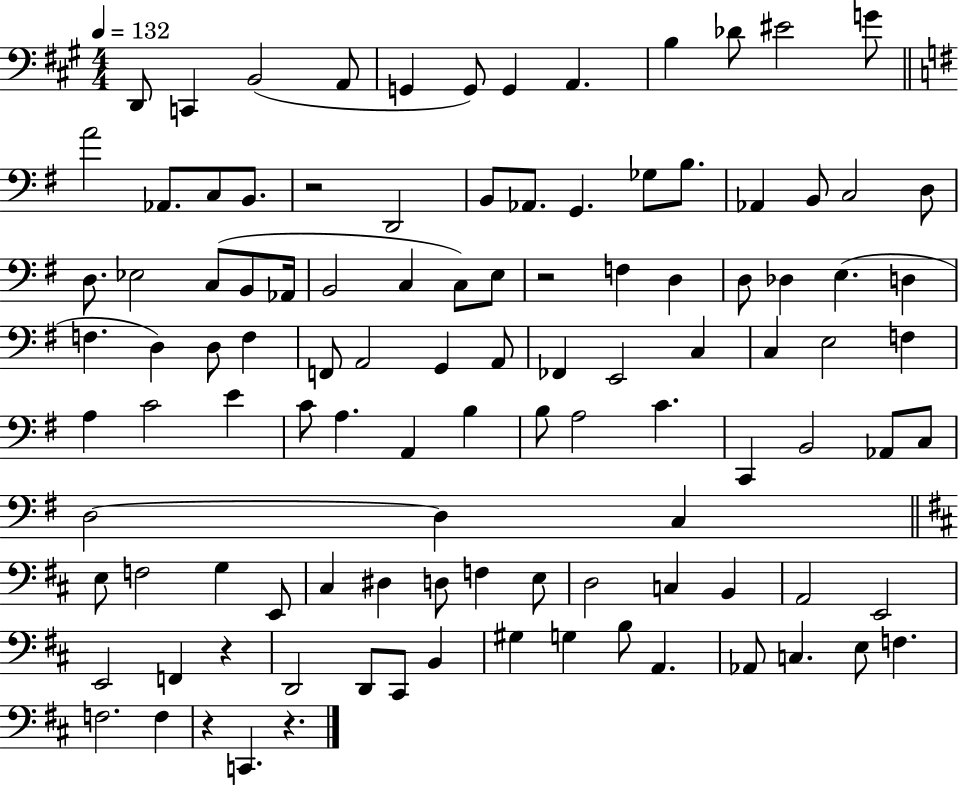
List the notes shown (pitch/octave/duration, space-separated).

D2/e C2/q B2/h A2/e G2/q G2/e G2/q A2/q. B3/q Db4/e E#4/h G4/e A4/h Ab2/e. C3/e B2/e. R/h D2/h B2/e Ab2/e. G2/q. Gb3/e B3/e. Ab2/q B2/e C3/h D3/e D3/e. Eb3/h C3/e B2/e Ab2/s B2/h C3/q C3/e E3/e R/h F3/q D3/q D3/e Db3/q E3/q. D3/q F3/q. D3/q D3/e F3/q F2/e A2/h G2/q A2/e Fb2/q E2/h C3/q C3/q E3/h F3/q A3/q C4/h E4/q C4/e A3/q. A2/q B3/q B3/e A3/h C4/q. C2/q B2/h Ab2/e C3/e D3/h D3/q C3/q E3/e F3/h G3/q E2/e C#3/q D#3/q D3/e F3/q E3/e D3/h C3/q B2/q A2/h E2/h E2/h F2/q R/q D2/h D2/e C#2/e B2/q G#3/q G3/q B3/e A2/q. Ab2/e C3/q. E3/e F3/q. F3/h. F3/q R/q C2/q. R/q.